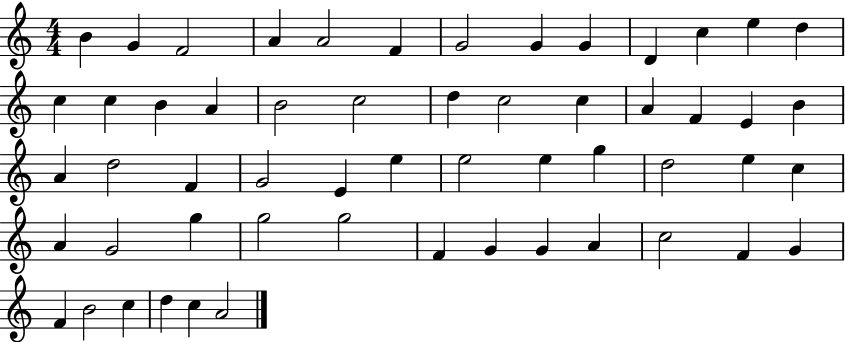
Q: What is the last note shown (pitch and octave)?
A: A4